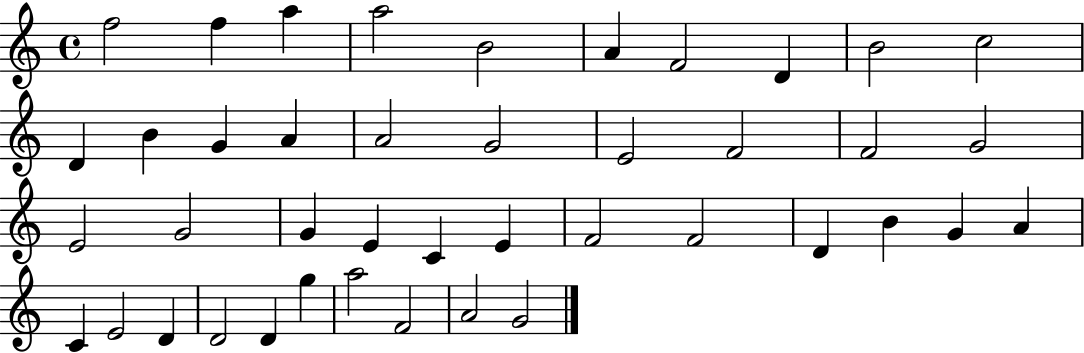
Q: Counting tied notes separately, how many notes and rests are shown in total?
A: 42